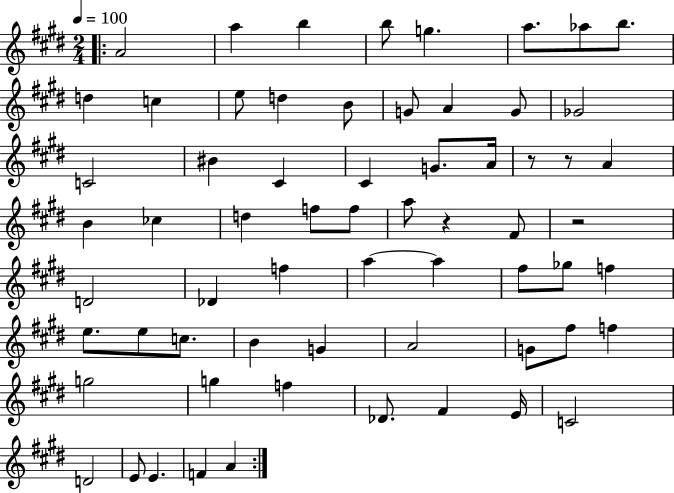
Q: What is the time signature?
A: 2/4